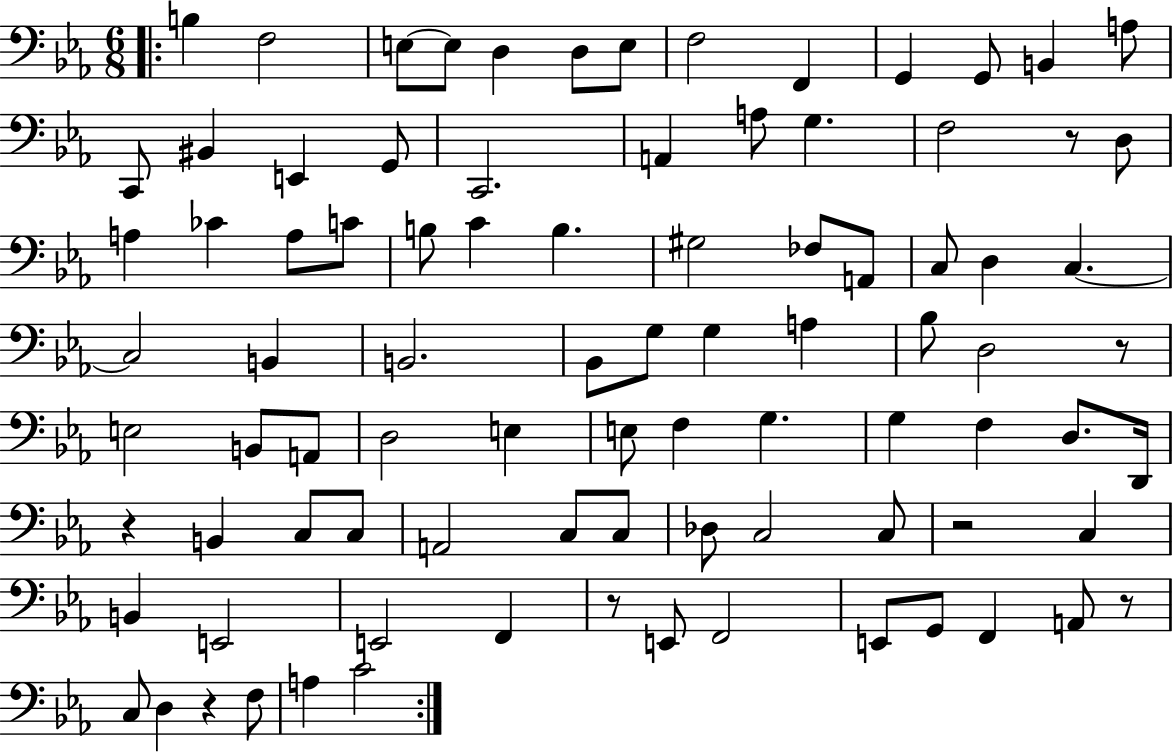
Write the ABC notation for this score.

X:1
T:
M:6/8
L:1/8
K:Eb clef=bass
|: =B,2 F,4 | =E,- =E, D,2 D, =E, | F,4 F,,2 | G,,2 G,, =B,,2 =A, |
C,, ^B,,2 =E,,2 G,, | C,,6 | =A,,2 =A, G,3 | F,4 z D, |
=A,2 _C2 =A, =C | =B, C2 =B,3 | ^G,4 _F, =A,, | C, D,2 C,3- |
C,4 =B,,2 | =B,,6 | B,, G, G,2 =A,2 | B, D,4 z |
=E,4 =B,, =A,, | D,4 =E,2 | =E, F,2 G,3 | G,2 F,2 D,3/2 D,,/2 |
z2 =B,,2 C, C, | =A,,4 C, C, | _D, C,4 C, | z4 C,2 |
=B,,2 =E,,4 | =E,,4 F,,2 | z =E,, F,,4 | =E,, G,, F,,2 =A,, z |
C, D,2 z2 F, | =A,2 C4 :|